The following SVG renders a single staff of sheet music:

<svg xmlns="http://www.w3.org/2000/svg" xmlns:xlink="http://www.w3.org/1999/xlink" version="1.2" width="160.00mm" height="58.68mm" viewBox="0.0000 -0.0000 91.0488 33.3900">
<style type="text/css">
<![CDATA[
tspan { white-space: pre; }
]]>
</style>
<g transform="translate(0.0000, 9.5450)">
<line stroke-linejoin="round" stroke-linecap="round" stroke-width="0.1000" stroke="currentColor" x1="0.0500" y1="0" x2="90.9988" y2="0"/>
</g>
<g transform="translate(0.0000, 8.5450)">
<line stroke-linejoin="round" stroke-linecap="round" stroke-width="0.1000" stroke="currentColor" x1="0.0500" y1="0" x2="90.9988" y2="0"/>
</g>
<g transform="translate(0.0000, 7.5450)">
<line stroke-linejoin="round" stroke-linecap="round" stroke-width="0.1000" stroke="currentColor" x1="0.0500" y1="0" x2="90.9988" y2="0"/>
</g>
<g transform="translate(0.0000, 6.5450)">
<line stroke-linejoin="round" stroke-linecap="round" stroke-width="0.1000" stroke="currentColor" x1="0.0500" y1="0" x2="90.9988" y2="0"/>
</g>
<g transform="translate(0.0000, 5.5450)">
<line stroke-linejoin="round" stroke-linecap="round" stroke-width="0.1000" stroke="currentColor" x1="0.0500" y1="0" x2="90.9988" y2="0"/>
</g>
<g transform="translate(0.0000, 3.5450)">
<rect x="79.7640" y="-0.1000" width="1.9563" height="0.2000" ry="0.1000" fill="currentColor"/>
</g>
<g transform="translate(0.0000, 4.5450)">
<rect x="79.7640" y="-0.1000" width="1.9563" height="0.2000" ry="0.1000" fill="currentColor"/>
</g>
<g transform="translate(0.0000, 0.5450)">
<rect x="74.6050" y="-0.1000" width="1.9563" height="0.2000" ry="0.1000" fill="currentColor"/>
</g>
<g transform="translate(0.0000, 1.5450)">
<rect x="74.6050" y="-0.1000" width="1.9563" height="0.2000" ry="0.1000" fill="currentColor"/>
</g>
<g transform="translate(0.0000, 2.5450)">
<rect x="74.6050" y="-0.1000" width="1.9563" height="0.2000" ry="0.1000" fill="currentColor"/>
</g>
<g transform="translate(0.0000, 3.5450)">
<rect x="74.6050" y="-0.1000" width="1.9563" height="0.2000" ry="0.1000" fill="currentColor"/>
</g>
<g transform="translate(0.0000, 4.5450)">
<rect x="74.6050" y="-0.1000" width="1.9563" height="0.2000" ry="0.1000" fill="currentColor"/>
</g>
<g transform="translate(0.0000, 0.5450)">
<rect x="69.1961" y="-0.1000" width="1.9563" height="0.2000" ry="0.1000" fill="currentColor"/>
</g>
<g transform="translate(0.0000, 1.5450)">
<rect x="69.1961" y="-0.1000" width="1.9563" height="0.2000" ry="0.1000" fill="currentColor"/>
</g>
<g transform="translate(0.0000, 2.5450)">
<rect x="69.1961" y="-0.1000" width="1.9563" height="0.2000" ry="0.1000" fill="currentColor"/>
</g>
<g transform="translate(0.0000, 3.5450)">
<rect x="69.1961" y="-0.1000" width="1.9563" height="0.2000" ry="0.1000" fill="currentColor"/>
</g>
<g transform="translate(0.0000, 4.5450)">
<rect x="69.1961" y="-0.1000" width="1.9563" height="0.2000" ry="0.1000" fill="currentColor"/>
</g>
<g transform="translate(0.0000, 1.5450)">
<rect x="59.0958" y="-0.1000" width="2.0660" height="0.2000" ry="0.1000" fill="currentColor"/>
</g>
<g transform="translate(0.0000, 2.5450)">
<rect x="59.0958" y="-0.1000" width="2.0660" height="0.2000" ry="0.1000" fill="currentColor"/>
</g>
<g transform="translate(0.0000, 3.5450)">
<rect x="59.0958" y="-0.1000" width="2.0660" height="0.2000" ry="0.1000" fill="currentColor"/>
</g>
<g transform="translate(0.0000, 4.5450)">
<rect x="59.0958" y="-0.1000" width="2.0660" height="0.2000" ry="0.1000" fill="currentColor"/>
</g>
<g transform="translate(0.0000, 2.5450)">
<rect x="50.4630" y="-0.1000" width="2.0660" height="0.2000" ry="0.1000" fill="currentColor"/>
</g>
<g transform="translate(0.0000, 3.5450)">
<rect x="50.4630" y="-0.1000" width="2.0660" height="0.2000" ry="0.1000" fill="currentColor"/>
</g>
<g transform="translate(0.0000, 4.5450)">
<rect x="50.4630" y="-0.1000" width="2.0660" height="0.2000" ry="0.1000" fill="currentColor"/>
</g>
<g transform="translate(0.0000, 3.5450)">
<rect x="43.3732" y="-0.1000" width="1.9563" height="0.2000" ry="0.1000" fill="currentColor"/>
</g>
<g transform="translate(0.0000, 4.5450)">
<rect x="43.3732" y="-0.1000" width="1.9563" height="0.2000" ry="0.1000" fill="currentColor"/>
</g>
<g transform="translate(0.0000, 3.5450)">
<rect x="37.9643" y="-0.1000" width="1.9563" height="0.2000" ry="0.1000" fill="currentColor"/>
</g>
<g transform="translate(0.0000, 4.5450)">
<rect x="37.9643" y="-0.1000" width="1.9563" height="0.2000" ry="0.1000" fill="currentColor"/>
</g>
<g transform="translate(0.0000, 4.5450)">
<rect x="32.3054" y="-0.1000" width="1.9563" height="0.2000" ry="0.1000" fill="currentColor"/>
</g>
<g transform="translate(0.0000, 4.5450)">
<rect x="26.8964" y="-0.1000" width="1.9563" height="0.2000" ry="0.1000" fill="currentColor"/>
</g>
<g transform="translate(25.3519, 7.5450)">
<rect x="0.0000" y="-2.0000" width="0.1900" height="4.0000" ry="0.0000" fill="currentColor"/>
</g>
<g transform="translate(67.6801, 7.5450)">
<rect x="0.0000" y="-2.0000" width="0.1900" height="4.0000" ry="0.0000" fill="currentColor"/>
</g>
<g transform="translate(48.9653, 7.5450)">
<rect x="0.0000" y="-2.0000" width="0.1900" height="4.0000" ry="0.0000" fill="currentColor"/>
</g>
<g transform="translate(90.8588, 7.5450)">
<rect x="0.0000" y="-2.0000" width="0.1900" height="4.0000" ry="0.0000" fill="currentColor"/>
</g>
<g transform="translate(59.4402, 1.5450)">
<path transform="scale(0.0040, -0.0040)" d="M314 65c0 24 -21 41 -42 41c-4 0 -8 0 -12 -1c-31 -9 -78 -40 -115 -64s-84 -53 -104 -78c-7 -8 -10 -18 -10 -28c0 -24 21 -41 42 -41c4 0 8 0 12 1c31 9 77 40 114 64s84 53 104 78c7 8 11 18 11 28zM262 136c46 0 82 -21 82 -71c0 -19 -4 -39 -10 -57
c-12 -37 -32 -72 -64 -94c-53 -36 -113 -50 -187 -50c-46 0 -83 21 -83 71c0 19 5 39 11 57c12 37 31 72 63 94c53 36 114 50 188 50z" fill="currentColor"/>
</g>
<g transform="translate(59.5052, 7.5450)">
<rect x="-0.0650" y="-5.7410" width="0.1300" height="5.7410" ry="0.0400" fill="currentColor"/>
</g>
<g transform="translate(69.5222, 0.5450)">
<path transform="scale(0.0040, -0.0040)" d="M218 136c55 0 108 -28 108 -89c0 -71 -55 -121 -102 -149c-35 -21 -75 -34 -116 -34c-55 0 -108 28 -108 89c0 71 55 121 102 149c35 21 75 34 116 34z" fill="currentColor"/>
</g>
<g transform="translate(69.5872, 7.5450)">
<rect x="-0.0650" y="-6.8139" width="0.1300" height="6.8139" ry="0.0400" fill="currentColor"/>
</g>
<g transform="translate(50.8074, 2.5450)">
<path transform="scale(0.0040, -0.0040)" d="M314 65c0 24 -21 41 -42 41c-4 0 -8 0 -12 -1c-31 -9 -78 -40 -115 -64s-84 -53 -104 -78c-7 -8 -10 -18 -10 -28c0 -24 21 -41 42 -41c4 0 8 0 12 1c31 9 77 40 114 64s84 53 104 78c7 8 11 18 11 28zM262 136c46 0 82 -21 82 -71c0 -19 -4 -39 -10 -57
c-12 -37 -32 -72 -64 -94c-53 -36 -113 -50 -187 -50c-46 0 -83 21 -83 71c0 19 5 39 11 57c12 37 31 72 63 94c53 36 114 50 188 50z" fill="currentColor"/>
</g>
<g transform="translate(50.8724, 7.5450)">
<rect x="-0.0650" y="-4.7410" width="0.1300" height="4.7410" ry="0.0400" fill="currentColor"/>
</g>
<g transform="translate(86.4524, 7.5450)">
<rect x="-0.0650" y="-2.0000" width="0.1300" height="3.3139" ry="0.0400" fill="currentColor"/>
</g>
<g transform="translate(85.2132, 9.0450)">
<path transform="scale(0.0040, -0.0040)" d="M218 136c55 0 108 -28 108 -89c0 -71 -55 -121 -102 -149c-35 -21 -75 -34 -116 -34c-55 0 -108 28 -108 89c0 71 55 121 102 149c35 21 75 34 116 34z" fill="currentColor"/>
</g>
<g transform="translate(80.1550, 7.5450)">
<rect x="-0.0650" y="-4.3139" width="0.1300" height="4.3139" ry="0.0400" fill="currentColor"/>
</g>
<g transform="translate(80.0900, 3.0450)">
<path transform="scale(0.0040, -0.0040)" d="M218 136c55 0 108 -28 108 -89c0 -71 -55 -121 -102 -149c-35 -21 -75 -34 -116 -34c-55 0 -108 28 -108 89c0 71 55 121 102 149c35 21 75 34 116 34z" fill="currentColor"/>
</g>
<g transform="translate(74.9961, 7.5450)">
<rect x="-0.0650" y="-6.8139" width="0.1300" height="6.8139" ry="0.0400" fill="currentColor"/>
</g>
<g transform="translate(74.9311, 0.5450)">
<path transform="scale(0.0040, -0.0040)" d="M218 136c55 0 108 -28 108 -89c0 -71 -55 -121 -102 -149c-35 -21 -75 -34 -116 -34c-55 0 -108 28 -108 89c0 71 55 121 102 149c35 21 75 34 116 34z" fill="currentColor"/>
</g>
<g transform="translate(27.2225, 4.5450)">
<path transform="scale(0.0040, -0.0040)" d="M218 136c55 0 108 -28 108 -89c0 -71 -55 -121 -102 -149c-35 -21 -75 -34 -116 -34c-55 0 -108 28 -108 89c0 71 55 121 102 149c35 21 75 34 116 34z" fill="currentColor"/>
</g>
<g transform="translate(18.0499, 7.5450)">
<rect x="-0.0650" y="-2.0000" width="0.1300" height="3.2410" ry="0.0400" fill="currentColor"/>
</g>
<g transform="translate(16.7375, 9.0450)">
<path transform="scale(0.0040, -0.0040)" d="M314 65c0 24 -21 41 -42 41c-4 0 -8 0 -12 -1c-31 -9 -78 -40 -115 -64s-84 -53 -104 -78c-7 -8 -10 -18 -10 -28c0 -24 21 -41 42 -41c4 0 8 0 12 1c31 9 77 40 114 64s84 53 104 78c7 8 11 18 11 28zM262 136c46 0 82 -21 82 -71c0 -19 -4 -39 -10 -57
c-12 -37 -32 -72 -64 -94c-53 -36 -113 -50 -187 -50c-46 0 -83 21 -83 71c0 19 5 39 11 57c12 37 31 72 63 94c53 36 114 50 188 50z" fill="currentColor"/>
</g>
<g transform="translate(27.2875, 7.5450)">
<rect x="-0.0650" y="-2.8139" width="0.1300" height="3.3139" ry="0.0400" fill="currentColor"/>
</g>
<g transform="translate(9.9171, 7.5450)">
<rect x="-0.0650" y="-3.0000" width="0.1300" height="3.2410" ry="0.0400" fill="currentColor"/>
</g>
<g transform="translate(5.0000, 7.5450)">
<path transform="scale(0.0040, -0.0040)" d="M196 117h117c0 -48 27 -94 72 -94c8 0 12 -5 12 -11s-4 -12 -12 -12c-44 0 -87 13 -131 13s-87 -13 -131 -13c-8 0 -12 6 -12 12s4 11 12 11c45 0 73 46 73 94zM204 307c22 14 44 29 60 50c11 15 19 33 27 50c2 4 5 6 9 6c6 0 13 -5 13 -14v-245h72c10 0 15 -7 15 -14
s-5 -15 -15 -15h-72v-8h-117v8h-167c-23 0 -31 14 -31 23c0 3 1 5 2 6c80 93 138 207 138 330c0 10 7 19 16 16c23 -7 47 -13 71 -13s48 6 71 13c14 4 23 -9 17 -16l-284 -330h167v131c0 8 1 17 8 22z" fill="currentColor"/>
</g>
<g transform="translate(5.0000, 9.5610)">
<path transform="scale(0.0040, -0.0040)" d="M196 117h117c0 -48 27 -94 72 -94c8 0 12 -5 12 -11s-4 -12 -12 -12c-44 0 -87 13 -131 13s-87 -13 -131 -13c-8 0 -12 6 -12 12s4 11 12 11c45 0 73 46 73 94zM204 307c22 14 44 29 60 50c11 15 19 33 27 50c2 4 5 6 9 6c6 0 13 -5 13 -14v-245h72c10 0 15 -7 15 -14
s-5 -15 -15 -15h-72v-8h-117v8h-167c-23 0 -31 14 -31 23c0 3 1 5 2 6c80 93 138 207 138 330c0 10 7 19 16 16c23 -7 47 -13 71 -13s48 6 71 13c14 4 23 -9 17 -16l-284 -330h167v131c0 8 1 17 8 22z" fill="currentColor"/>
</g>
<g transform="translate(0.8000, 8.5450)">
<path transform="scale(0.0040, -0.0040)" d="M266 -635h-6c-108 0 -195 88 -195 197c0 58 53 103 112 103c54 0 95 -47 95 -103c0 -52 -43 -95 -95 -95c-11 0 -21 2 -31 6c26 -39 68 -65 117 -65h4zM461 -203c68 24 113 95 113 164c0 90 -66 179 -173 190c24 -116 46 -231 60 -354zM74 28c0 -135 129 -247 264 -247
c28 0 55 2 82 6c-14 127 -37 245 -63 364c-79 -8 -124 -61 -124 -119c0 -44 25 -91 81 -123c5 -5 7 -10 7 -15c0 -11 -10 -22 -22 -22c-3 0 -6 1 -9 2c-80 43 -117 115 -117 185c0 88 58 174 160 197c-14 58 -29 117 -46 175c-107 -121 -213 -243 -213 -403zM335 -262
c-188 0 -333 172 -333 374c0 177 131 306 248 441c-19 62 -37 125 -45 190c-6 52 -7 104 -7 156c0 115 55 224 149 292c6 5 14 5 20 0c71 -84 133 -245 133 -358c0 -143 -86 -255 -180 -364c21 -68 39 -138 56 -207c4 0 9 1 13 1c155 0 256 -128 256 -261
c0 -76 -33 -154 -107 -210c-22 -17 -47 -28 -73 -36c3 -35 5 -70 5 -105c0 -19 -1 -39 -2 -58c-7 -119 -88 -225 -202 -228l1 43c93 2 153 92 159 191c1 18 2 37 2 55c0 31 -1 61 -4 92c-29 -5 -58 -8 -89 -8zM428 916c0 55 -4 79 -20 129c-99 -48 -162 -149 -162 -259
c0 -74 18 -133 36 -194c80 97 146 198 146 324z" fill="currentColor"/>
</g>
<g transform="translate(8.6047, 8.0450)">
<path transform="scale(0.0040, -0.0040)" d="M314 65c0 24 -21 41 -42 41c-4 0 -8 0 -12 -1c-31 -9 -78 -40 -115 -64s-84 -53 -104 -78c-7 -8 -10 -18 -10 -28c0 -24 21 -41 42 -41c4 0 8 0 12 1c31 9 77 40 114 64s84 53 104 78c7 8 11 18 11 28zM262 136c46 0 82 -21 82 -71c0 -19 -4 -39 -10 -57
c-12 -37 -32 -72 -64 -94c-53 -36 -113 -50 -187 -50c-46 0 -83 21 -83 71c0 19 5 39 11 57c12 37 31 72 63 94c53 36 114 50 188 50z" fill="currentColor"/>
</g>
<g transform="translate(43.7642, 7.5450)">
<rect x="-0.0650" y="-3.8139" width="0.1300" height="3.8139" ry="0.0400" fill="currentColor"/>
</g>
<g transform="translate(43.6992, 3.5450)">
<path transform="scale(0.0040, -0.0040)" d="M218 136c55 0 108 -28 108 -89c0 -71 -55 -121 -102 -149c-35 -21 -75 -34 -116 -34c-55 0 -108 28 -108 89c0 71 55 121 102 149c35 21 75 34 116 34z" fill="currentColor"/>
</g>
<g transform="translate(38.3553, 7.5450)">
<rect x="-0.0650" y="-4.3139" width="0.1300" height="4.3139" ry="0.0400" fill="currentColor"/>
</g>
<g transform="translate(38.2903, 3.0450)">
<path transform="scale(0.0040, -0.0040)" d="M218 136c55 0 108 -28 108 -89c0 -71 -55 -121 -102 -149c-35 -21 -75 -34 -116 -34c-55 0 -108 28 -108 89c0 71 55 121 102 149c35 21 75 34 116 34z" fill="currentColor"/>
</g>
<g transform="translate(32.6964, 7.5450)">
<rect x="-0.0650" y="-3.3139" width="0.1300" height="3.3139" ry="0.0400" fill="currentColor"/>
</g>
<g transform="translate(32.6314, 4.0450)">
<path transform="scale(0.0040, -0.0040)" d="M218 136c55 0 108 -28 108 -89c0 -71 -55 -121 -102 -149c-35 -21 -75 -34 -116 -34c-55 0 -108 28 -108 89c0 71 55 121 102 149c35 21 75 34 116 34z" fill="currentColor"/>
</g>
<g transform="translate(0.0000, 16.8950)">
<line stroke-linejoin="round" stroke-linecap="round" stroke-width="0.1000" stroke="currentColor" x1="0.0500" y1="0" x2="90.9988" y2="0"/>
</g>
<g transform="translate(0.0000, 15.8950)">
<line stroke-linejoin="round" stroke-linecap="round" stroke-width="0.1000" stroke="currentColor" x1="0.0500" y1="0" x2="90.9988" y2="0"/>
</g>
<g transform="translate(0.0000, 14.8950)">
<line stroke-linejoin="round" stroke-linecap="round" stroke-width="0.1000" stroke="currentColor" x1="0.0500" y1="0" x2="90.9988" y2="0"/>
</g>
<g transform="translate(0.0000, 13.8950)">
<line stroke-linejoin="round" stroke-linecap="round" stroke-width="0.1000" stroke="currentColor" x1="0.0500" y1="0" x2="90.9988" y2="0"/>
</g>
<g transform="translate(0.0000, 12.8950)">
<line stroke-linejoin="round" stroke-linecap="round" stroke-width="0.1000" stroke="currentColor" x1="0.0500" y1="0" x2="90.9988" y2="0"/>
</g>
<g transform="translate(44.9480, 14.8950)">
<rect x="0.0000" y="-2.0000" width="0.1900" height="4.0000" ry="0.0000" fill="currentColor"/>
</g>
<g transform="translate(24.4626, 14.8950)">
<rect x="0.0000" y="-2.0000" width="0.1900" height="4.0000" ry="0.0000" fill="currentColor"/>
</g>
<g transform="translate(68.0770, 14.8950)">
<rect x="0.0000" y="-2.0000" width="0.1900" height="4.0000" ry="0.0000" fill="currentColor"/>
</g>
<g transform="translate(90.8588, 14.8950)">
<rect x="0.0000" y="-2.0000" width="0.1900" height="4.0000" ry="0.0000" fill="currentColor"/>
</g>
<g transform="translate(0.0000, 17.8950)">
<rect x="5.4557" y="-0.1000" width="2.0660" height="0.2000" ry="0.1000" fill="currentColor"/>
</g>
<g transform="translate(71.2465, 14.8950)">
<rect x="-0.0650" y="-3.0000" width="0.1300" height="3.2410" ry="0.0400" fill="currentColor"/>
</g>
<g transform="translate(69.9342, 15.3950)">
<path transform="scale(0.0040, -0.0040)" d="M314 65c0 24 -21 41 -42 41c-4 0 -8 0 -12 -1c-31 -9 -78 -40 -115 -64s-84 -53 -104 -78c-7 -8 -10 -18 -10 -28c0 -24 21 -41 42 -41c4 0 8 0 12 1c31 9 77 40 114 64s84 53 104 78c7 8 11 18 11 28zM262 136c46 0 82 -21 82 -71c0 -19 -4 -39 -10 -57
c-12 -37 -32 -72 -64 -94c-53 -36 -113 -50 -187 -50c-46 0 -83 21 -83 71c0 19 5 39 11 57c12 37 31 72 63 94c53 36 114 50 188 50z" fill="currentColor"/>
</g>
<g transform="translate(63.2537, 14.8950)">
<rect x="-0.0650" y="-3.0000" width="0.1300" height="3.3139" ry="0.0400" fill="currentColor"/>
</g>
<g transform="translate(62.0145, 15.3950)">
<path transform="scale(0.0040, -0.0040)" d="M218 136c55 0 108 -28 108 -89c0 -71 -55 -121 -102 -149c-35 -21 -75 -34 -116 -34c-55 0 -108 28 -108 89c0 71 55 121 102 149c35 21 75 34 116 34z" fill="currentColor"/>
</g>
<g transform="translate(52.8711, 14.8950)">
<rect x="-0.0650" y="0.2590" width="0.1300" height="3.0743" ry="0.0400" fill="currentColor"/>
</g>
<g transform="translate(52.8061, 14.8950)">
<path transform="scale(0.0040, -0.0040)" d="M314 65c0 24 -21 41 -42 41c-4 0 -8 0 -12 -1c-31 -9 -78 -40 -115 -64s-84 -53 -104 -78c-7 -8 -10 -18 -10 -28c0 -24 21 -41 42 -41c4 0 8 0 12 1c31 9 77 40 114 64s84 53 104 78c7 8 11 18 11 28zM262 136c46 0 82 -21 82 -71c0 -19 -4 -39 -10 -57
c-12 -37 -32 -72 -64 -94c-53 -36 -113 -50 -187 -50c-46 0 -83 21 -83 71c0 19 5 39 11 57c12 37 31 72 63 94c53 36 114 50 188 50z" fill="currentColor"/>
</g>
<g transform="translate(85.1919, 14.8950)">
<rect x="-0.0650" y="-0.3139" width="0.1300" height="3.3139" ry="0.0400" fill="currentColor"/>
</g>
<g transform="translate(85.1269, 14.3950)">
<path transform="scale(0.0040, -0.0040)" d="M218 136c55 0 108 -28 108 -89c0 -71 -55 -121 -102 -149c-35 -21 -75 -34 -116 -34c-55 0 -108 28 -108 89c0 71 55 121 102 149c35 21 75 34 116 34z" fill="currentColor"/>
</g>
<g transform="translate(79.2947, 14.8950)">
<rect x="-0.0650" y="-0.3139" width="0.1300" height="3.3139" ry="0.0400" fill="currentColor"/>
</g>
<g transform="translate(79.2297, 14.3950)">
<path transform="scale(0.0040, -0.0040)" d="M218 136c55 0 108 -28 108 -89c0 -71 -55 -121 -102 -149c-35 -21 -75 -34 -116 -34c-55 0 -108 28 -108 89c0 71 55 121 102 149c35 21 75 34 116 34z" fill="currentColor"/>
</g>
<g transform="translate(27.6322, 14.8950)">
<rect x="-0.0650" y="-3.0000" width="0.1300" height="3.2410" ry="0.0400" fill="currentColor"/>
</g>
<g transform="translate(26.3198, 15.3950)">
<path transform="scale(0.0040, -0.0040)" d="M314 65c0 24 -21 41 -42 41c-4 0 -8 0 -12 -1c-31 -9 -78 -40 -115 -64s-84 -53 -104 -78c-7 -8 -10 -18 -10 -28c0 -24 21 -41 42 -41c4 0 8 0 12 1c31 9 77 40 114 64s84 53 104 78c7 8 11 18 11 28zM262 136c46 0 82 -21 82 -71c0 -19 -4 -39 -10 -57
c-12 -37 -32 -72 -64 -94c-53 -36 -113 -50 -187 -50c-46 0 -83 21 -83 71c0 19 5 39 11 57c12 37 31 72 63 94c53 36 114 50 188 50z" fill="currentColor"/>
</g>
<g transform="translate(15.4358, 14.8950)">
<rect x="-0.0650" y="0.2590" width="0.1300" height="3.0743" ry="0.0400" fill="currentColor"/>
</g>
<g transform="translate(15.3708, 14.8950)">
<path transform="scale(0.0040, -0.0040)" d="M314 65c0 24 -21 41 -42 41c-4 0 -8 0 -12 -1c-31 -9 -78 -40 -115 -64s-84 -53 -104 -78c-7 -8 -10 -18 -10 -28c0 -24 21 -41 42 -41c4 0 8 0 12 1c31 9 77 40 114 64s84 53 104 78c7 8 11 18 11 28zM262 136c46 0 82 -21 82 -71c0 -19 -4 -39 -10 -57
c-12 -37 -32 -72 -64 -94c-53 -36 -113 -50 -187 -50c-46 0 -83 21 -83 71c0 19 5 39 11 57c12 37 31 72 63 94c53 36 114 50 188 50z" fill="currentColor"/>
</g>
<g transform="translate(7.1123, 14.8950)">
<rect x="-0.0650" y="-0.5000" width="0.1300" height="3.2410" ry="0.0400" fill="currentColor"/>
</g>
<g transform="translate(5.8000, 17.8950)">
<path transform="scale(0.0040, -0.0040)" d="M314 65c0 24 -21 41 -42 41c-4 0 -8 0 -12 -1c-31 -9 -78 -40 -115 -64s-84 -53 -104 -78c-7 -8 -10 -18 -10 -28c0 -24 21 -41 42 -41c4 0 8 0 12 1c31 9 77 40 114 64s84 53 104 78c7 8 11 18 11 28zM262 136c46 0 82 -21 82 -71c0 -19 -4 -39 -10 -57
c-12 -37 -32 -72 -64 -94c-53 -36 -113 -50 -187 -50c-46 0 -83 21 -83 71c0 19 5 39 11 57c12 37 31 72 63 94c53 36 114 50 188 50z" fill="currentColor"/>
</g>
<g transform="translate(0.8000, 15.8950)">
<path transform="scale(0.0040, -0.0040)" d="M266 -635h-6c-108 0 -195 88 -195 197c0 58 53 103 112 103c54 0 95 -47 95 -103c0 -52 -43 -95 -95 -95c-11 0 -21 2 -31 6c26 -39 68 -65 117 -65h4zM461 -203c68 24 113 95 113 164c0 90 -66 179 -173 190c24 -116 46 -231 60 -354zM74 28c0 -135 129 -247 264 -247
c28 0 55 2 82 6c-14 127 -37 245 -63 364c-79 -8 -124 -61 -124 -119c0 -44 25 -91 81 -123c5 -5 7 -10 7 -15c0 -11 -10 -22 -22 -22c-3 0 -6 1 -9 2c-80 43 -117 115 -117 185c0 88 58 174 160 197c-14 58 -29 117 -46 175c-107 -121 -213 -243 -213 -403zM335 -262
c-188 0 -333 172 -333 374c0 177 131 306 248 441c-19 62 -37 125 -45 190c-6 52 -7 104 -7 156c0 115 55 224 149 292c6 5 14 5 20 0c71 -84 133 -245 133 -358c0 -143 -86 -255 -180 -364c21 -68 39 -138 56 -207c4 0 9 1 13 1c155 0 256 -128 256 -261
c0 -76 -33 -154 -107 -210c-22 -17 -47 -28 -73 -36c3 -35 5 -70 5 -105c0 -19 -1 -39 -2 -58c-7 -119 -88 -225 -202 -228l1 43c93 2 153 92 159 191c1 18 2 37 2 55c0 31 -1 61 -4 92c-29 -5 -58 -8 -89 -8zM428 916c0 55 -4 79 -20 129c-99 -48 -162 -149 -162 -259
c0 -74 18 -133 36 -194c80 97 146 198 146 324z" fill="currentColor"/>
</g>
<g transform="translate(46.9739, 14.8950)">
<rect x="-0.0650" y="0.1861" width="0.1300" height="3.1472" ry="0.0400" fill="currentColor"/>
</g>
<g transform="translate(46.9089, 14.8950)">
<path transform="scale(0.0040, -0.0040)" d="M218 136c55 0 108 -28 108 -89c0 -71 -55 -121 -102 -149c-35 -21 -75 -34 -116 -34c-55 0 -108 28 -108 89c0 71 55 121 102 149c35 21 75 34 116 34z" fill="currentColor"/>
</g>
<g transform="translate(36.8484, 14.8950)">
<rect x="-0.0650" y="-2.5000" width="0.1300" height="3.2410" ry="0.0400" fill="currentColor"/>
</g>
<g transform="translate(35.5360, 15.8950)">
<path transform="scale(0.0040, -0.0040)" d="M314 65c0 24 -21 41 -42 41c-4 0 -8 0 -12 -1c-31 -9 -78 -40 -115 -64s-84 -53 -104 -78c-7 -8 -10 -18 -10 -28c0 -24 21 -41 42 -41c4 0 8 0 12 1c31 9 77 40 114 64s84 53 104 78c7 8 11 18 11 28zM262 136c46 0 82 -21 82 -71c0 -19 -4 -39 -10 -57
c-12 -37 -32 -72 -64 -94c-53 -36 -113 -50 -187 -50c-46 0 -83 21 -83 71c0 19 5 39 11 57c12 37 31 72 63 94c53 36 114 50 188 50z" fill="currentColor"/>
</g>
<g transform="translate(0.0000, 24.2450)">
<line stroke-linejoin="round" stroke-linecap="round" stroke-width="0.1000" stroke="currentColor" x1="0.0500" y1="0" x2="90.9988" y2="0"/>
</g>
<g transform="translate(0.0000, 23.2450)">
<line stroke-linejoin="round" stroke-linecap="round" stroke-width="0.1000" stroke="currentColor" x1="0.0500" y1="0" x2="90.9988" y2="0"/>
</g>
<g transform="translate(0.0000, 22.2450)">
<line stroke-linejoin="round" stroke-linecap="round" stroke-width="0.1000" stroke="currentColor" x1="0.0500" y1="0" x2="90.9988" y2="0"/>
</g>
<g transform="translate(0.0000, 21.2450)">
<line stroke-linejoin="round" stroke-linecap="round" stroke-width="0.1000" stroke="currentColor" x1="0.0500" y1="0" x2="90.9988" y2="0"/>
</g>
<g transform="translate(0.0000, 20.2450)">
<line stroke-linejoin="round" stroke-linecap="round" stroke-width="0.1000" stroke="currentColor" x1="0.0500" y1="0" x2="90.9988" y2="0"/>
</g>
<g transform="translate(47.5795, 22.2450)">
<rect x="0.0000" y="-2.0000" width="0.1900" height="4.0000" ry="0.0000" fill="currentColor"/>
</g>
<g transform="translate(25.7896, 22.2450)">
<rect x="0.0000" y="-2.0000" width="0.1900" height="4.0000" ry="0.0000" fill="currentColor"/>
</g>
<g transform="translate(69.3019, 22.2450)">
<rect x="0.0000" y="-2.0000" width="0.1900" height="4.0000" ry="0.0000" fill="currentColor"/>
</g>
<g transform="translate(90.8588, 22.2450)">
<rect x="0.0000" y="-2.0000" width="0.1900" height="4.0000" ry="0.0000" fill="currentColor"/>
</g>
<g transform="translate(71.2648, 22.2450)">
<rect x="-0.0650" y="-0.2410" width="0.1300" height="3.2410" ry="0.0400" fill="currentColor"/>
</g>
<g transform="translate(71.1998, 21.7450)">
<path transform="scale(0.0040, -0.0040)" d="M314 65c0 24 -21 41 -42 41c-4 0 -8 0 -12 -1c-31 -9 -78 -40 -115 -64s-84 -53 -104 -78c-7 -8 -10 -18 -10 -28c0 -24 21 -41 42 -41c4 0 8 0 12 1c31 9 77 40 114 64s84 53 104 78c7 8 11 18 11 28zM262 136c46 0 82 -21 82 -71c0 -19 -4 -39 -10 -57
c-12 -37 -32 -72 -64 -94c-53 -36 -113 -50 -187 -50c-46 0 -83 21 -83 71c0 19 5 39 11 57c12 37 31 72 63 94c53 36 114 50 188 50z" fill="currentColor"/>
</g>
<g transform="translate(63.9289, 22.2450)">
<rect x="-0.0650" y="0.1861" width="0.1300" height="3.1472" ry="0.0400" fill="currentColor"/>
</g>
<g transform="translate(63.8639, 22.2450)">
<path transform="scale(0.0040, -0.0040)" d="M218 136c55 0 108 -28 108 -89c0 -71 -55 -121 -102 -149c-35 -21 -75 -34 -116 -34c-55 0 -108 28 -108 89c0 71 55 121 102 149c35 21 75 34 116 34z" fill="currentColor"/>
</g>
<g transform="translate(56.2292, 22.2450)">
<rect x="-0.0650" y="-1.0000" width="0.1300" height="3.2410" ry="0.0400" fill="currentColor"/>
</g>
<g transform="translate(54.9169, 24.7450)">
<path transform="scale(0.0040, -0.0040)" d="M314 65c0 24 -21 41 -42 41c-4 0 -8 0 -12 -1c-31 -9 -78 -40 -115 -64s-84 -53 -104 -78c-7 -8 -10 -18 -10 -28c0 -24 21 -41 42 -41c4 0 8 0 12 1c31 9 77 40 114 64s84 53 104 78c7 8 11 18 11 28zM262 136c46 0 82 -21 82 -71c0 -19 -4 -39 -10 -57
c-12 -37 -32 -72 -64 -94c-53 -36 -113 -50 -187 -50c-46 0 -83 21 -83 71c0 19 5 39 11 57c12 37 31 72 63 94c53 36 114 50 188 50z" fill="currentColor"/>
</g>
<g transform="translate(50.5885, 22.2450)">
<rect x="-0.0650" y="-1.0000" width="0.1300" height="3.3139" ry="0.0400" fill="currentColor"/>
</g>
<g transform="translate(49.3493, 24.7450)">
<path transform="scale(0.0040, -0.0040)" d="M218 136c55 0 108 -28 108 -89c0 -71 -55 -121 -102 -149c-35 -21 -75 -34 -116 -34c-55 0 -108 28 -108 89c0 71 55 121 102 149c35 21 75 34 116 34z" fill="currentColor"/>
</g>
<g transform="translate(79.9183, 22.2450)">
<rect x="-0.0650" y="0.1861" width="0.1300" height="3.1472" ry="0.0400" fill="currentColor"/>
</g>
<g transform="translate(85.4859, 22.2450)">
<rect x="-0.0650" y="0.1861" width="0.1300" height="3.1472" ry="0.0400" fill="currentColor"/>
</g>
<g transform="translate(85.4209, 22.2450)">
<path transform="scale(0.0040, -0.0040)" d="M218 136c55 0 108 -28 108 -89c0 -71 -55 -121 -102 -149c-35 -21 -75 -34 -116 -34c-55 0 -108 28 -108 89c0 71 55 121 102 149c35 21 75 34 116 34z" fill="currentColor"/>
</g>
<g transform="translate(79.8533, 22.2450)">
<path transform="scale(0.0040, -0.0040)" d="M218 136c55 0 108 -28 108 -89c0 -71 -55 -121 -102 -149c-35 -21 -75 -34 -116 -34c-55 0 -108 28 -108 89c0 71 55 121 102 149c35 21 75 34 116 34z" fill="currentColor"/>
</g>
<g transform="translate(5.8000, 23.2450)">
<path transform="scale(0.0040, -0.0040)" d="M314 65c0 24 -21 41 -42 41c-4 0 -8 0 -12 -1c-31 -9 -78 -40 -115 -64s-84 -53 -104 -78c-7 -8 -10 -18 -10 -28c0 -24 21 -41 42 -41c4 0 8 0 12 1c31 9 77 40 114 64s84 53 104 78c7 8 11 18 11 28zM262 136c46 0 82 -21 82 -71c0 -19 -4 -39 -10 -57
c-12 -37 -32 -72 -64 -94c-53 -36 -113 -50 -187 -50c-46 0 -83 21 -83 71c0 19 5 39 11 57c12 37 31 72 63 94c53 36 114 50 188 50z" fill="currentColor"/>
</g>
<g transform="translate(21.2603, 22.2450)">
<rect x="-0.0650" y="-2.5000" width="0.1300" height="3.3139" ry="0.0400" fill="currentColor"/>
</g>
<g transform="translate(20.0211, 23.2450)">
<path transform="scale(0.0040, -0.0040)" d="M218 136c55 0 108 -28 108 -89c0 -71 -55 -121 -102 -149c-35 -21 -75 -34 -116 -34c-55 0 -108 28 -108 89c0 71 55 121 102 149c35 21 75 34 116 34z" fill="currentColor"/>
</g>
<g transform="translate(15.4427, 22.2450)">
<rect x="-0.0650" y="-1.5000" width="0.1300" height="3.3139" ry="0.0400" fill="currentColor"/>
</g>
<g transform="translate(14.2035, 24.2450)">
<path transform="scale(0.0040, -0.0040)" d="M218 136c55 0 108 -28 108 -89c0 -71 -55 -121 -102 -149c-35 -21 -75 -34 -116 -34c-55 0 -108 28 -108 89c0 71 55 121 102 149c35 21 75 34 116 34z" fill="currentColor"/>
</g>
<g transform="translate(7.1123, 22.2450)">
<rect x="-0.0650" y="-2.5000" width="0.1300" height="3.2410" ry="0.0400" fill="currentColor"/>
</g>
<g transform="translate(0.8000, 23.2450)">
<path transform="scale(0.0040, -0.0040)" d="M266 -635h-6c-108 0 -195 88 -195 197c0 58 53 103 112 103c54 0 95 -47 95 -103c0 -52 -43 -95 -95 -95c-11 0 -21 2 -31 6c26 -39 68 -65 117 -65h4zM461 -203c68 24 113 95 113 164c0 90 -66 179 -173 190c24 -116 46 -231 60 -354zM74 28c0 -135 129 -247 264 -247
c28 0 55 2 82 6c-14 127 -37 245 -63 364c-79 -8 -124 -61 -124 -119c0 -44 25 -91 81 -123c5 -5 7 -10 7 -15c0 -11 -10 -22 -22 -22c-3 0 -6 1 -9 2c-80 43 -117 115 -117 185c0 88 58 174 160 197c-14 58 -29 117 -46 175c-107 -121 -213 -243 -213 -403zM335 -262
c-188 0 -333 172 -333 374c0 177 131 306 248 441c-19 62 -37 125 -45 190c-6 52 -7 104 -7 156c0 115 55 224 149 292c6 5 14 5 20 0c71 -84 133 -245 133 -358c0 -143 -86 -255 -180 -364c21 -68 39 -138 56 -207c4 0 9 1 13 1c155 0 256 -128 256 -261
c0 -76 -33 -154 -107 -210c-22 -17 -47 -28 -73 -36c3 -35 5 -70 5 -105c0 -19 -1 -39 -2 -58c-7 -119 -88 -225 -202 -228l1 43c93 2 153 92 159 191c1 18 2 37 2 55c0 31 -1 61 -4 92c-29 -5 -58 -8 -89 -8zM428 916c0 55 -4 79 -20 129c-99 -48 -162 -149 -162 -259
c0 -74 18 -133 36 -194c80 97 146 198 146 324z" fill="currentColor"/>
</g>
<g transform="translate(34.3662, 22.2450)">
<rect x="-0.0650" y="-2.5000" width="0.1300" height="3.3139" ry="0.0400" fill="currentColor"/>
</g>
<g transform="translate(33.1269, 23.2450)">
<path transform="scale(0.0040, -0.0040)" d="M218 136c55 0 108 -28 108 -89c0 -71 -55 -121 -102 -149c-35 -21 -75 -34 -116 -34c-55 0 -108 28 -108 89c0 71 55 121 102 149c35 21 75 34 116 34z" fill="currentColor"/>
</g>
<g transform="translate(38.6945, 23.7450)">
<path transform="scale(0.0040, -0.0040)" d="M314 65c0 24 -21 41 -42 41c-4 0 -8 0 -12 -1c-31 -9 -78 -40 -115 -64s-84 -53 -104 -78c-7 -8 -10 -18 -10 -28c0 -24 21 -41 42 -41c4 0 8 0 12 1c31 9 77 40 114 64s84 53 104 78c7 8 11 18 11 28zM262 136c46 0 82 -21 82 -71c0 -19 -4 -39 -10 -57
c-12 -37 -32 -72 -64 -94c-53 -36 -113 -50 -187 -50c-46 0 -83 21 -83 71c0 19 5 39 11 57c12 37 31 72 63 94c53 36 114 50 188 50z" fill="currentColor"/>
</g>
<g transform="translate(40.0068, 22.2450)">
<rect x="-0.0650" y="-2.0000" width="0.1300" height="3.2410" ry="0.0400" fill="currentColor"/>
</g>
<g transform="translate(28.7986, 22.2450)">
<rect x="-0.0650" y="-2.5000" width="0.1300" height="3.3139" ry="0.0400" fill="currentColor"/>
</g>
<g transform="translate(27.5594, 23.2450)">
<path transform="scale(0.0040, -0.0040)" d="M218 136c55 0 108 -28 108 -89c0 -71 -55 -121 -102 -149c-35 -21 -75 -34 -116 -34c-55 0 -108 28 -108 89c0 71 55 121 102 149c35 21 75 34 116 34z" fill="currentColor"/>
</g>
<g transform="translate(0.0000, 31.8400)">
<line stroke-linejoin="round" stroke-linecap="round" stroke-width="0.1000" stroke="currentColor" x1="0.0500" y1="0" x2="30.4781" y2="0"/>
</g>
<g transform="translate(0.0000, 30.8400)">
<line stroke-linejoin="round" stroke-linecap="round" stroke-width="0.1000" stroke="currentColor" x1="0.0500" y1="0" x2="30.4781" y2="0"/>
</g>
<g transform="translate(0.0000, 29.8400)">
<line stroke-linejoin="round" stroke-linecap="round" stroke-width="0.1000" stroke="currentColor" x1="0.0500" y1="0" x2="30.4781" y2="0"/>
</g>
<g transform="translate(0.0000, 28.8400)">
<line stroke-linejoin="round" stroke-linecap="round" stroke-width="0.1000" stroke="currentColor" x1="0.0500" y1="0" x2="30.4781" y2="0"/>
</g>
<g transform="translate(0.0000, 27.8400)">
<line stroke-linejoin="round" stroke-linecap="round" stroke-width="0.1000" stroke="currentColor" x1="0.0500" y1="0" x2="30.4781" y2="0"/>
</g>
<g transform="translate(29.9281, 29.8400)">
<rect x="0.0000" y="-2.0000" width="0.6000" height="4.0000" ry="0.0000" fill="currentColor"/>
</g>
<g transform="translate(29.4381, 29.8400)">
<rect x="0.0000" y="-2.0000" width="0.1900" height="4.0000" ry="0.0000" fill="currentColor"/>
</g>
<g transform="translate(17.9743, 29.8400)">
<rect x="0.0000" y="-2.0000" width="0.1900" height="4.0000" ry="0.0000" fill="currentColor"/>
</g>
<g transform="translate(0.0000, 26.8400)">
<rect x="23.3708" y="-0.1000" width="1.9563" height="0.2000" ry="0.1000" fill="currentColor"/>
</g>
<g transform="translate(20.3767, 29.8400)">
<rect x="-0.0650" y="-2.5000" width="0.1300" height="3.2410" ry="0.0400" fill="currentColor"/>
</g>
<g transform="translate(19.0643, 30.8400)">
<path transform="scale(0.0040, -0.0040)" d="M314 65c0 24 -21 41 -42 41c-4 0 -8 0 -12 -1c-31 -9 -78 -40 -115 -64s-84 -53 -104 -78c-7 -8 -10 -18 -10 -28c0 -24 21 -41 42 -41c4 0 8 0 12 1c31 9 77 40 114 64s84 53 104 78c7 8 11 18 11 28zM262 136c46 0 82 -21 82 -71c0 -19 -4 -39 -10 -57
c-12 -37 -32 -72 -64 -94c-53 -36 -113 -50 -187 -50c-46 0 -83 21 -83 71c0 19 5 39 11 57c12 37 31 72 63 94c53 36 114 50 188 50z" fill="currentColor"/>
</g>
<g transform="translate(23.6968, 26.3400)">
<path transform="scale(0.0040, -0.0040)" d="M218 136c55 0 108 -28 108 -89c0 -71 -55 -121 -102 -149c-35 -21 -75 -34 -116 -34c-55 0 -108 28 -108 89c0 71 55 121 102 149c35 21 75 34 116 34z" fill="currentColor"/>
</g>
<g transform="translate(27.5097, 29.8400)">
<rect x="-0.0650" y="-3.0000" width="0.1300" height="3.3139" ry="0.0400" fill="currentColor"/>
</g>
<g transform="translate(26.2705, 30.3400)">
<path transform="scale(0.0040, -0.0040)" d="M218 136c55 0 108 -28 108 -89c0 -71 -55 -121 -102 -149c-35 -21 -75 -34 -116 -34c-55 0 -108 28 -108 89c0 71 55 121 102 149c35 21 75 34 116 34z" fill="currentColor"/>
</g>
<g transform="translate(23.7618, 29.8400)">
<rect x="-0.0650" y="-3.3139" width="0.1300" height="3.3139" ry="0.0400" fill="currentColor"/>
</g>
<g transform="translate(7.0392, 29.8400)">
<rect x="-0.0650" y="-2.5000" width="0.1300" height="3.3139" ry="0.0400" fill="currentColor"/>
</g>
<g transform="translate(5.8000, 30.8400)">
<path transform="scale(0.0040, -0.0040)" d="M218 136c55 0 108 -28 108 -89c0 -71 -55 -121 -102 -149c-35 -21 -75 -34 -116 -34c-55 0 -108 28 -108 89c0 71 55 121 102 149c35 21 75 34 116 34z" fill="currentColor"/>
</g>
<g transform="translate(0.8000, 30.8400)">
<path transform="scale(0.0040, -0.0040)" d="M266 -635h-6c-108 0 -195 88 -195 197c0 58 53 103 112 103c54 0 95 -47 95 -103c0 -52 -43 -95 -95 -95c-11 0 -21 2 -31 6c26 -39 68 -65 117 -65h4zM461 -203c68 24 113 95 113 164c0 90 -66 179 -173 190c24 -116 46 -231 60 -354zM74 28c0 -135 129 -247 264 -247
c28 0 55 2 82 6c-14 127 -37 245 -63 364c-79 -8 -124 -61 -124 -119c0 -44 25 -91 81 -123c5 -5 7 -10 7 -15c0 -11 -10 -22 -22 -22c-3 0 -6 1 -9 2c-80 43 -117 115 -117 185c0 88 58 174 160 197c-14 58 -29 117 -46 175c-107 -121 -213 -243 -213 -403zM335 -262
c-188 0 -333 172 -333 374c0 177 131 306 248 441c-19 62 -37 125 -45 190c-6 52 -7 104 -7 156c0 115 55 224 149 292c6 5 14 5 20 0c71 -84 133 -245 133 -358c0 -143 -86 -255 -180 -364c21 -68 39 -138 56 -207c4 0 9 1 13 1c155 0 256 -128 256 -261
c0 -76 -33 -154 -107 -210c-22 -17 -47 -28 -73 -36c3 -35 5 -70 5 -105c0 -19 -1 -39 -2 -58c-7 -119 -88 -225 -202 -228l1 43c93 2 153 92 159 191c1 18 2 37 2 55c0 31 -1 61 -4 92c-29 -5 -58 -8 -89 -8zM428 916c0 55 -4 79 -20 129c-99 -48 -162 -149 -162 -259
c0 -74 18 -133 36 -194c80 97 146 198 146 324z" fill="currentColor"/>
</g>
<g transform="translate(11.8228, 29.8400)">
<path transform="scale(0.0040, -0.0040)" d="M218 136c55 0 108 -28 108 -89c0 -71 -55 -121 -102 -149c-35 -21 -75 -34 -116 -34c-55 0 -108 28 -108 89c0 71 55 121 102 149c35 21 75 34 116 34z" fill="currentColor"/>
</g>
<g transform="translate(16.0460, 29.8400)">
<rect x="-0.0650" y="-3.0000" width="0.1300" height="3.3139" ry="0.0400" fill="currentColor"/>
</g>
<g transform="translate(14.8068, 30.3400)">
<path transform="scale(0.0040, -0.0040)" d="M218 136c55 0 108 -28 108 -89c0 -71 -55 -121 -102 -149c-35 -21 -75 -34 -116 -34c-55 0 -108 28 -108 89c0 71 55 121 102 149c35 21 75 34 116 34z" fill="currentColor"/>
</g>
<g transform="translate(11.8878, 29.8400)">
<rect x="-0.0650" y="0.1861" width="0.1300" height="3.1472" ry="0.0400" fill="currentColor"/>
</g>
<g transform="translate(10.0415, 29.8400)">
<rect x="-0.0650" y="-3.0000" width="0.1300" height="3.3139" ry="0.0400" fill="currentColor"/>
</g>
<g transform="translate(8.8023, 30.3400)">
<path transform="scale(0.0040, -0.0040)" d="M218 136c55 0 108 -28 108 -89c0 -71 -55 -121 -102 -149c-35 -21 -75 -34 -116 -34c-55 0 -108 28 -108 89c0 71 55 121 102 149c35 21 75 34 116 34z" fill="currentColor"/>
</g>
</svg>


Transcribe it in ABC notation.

X:1
T:
M:4/4
L:1/8
K:C
A4 F4 | a2 b2 d'2 c'2 | e'4 g'4 | b'2 b'2 d'2 F2 |
C4 B4 | A4 G4 | B2 B4 A2 | A4 c2 c2 |
G4 E2 G2 | G2 G2 F4 | D2 D4 B2 | c4 B2 B2 |
G2 A2 B2 A2 | G4 b2 A2 |]